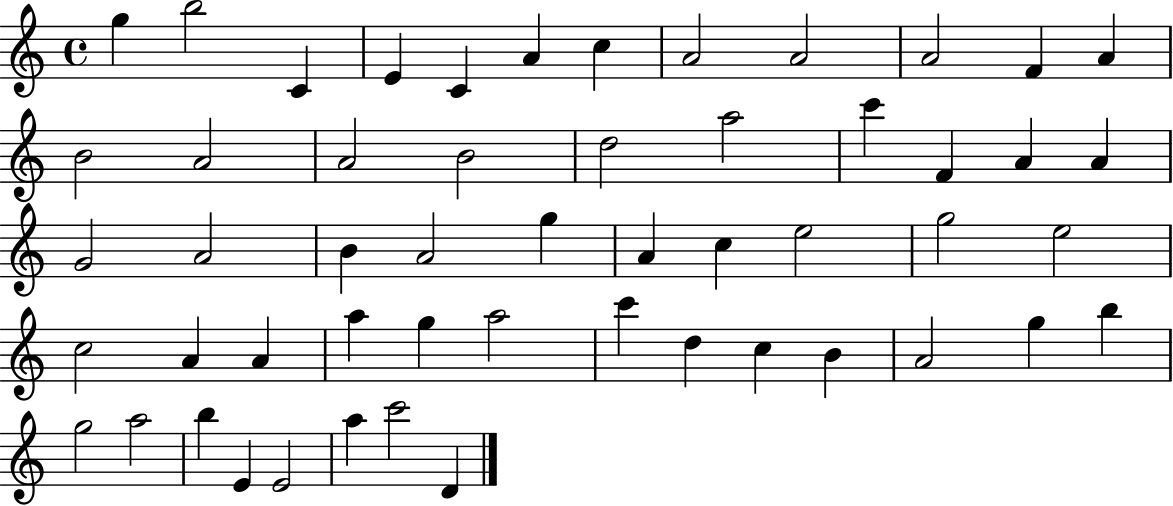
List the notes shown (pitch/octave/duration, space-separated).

G5/q B5/h C4/q E4/q C4/q A4/q C5/q A4/h A4/h A4/h F4/q A4/q B4/h A4/h A4/h B4/h D5/h A5/h C6/q F4/q A4/q A4/q G4/h A4/h B4/q A4/h G5/q A4/q C5/q E5/h G5/h E5/h C5/h A4/q A4/q A5/q G5/q A5/h C6/q D5/q C5/q B4/q A4/h G5/q B5/q G5/h A5/h B5/q E4/q E4/h A5/q C6/h D4/q